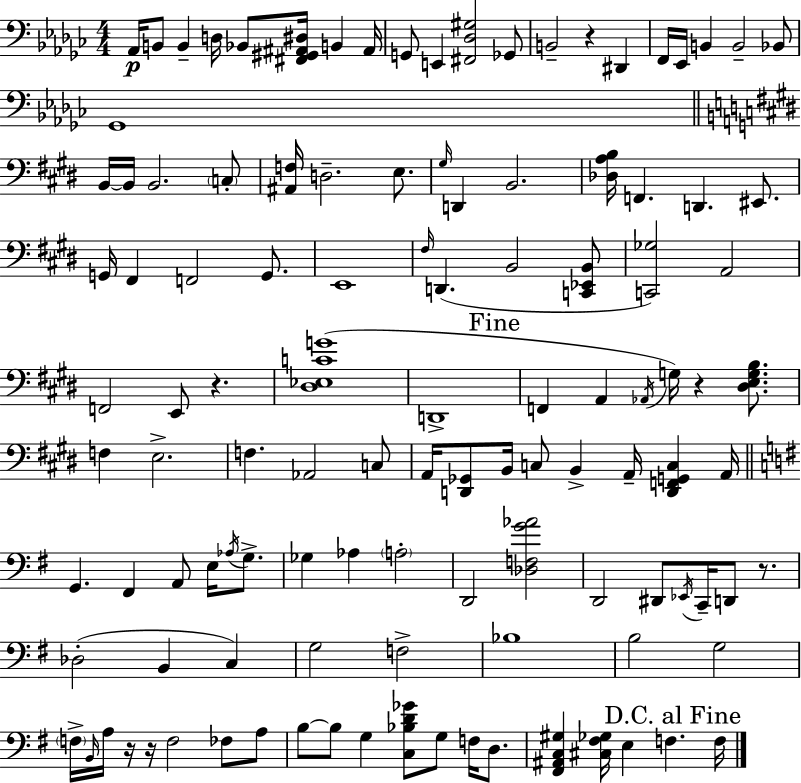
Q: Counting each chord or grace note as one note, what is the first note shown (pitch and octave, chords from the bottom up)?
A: Ab2